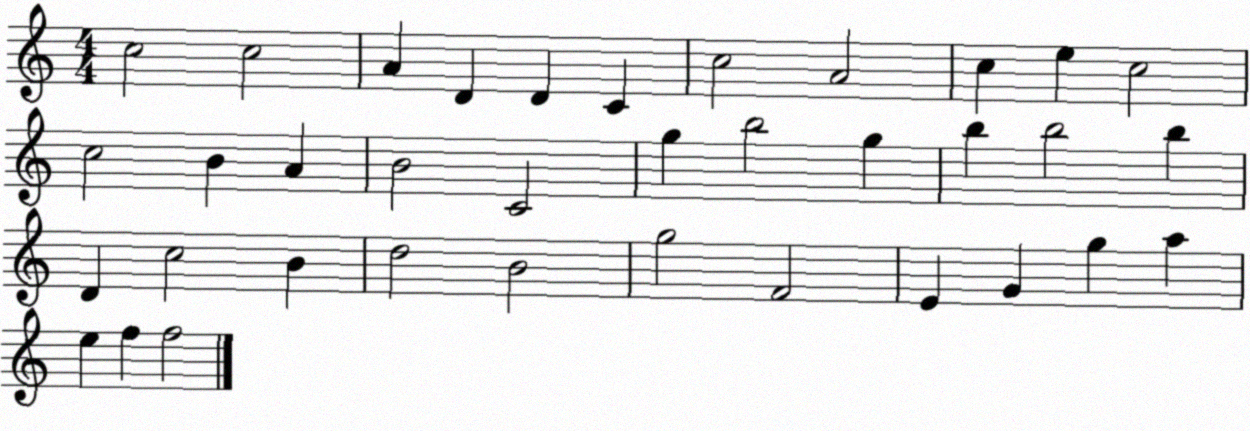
X:1
T:
M:4/4
L:1/8
K:C
c4 c4 | A2 D2 D2 C2 | c4 A4 | c2 e2 c4 |
c4 B2 A2 | B4 C4 | g2 b4 g2 | b2 b4 b2 |
D2 c4 B2 | d4 B4 | g4 F4 | E2 G2 g2 a2 |
e2 f2 f4 |]